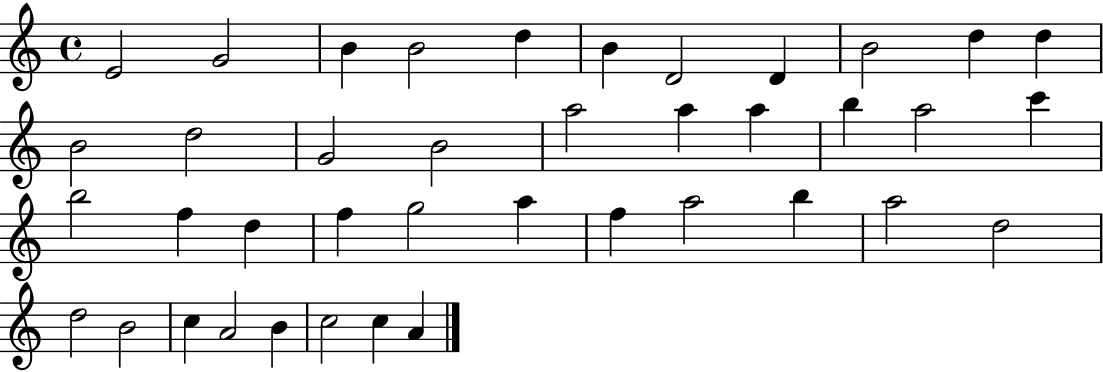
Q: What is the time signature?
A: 4/4